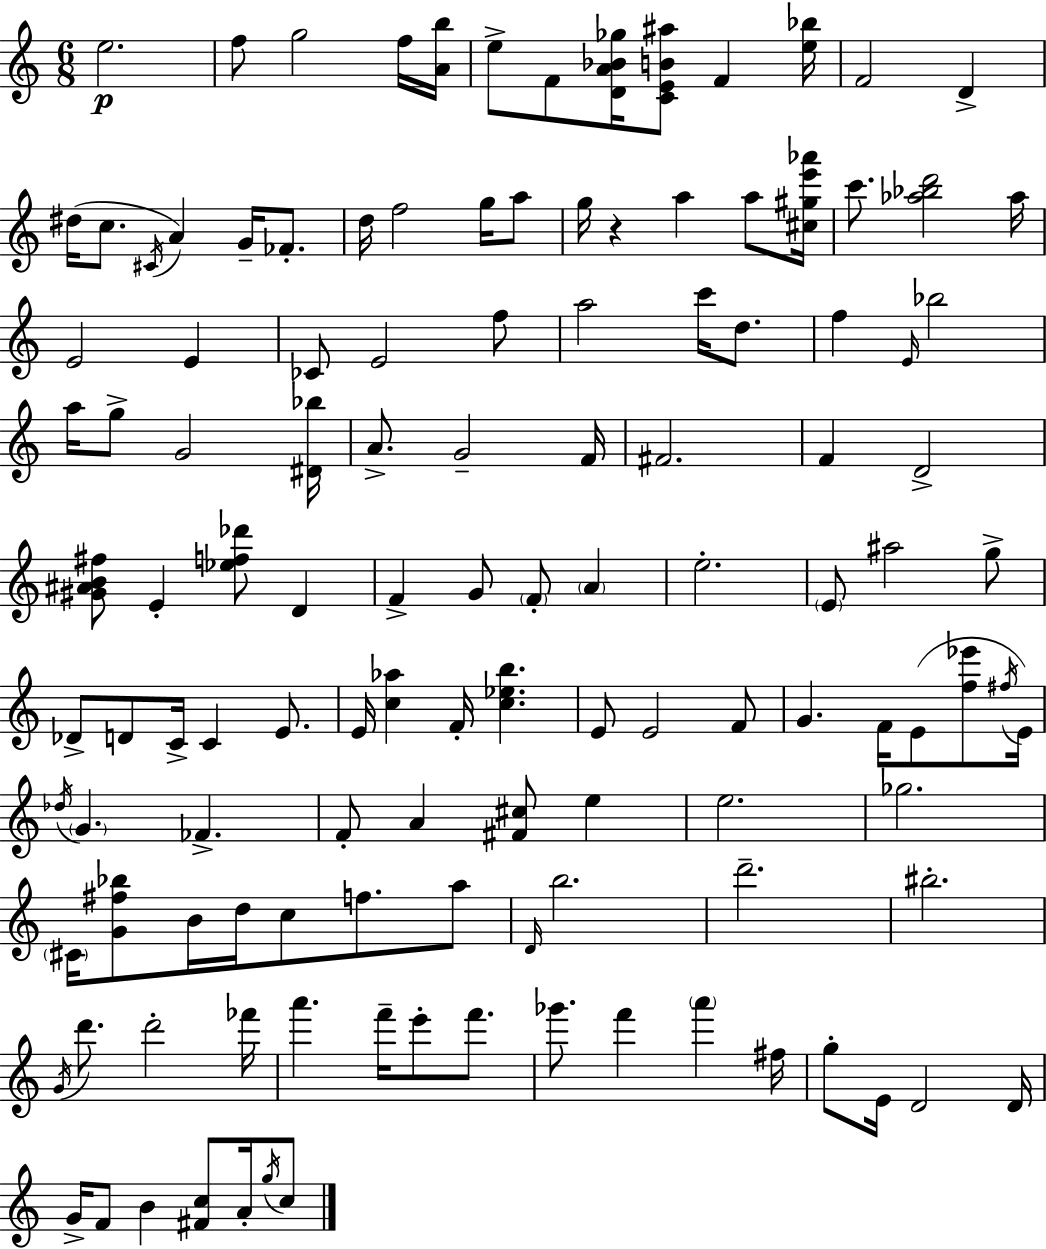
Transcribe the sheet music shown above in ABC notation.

X:1
T:
M:6/8
L:1/8
K:Am
!p!e6 | f g4 f/2 [Ab]/2 | !accent!e F [DA_B_g]/2 [CE=B^a] F2 [e_b]/2 | F4 !accent!D2 |
(^d/2 c3/2 {/^C/2} A2) !tenuto!G/2 ._F3/2 | d/2 f4 g/2 a | g/2 z2 a2 a [^c^ge'_a']/2 | c'3/2 [_a_bd']4 _a/2 |
E4 E2 | _C E4 f | a4 c'/2 d3/2 | f2 {E/2} _b4 |
a/2 !accent!g G4 [^D_b]/2 | !accent!A3/2 !tenuto!G4 F/2 | ^F6 | F2 !accent!D4 |
[^G^AB^f] .E2 [_e=f_d'] =D2 | !accent!F2 G .F A2 | .e6 | E ^a4 !accent!g |
!accent!_D =D !accent!C/2 C2 E3/2 | E/2 [c_a]2 .F/2 [c_eb]3 | E E4 F | G3 F/2 (E [f_e'] {/^f/2} =E/2) |
{/_d/2} G3 !accent!_F3 | .F A2 [^F^c] e2 | e6 | _g6 |
^C/2 [G^f_b] =B/2 d/2 =c =f3/2 a | {D/2} b6 | !tenuto!d'6 | .^b6 |
{/G/2} d'3/2 .d'4 _f'/2 | a'3 !tenuto!f'/2 .e' f'3/2 | _g'3/2 f'2 a'2 ^f/2 | .g E/2 D4 D/2 |
!accent!G/2 F B2 [^Fc] .A/2 {/g/2} c |]